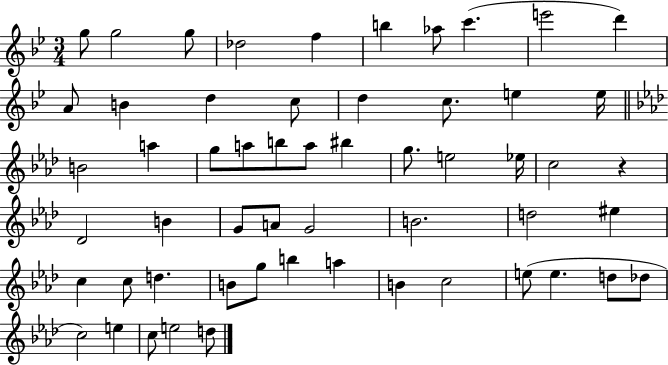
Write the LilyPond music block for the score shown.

{
  \clef treble
  \numericTimeSignature
  \time 3/4
  \key bes \major
  g''8 g''2 g''8 | des''2 f''4 | b''4 aes''8 c'''4.( | e'''2 d'''4) | \break a'8 b'4 d''4 c''8 | d''4 c''8. e''4 e''16 | \bar "||" \break \key aes \major b'2 a''4 | g''8 a''8 b''8 a''8 bis''4 | g''8. e''2 ees''16 | c''2 r4 | \break des'2 b'4 | g'8 a'8 g'2 | b'2. | d''2 eis''4 | \break c''4 c''8 d''4. | b'8 g''8 b''4 a''4 | b'4 c''2 | e''8( e''4. d''8 des''8 | \break c''2) e''4 | c''8 e''2 d''8 | \bar "|."
}